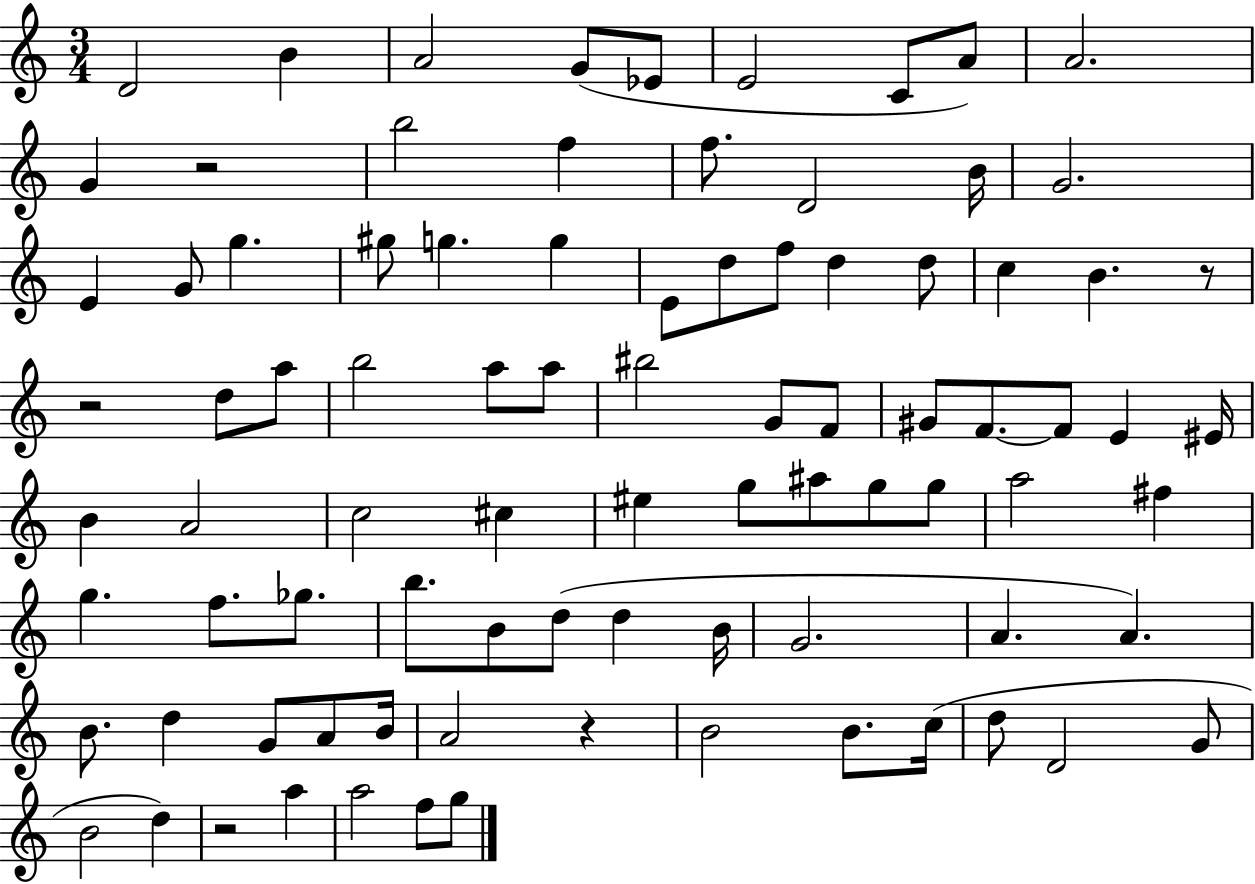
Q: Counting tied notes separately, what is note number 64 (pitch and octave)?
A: A4